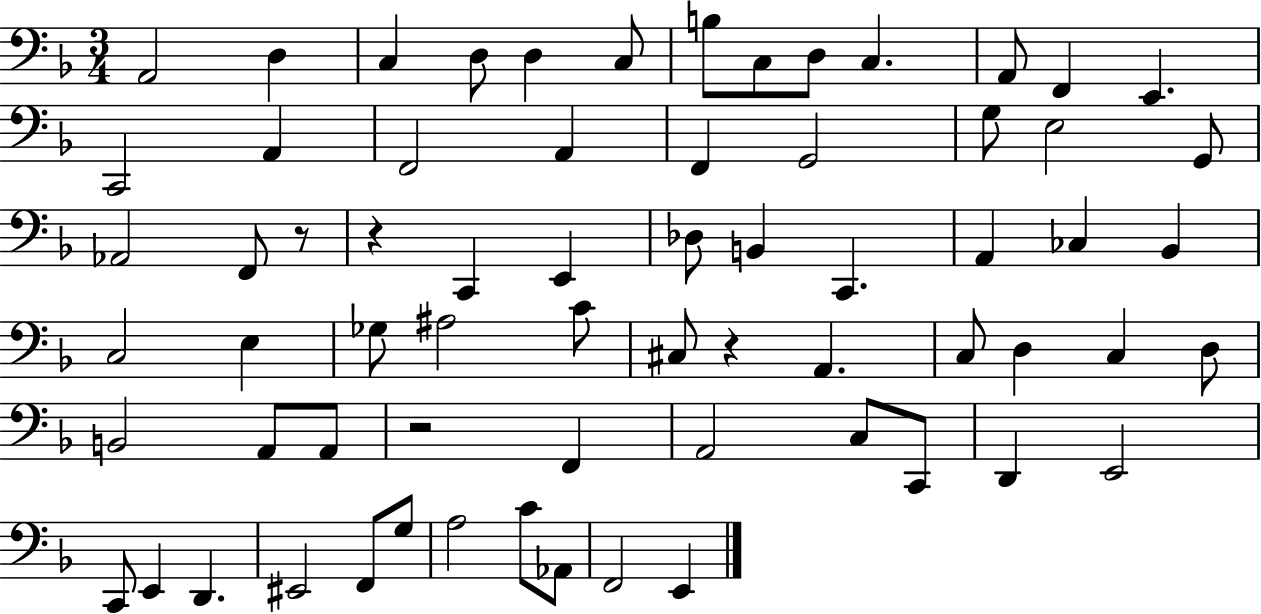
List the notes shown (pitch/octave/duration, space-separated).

A2/h D3/q C3/q D3/e D3/q C3/e B3/e C3/e D3/e C3/q. A2/e F2/q E2/q. C2/h A2/q F2/h A2/q F2/q G2/h G3/e E3/h G2/e Ab2/h F2/e R/e R/q C2/q E2/q Db3/e B2/q C2/q. A2/q Cb3/q Bb2/q C3/h E3/q Gb3/e A#3/h C4/e C#3/e R/q A2/q. C3/e D3/q C3/q D3/e B2/h A2/e A2/e R/h F2/q A2/h C3/e C2/e D2/q E2/h C2/e E2/q D2/q. E#2/h F2/e G3/e A3/h C4/e Ab2/e F2/h E2/q